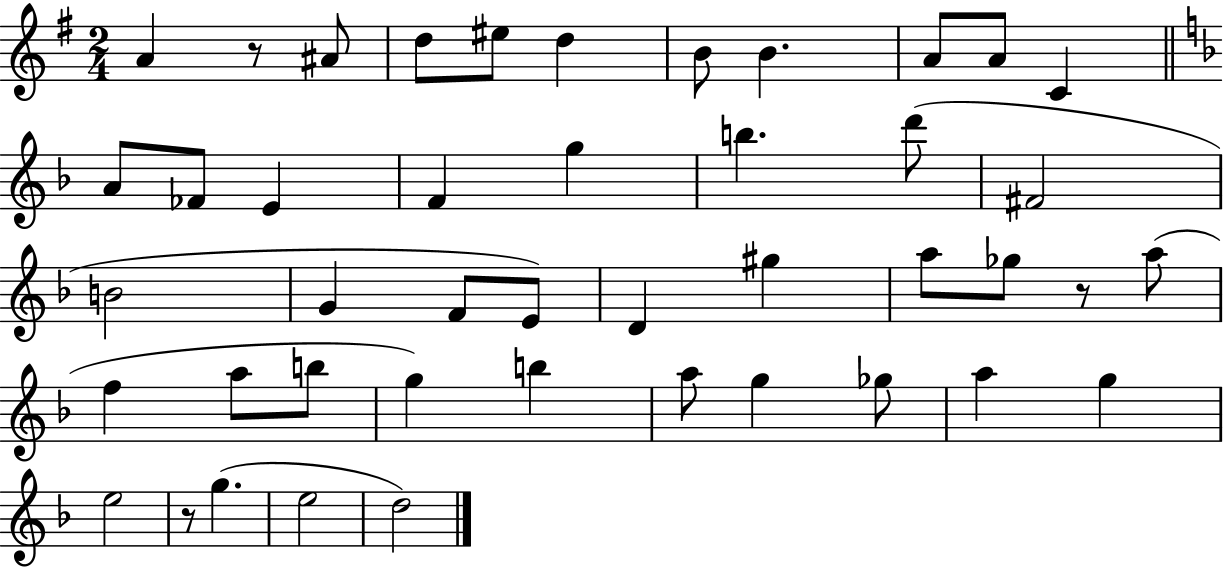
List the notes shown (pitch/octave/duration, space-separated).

A4/q R/e A#4/e D5/e E#5/e D5/q B4/e B4/q. A4/e A4/e C4/q A4/e Fb4/e E4/q F4/q G5/q B5/q. D6/e F#4/h B4/h G4/q F4/e E4/e D4/q G#5/q A5/e Gb5/e R/e A5/e F5/q A5/e B5/e G5/q B5/q A5/e G5/q Gb5/e A5/q G5/q E5/h R/e G5/q. E5/h D5/h